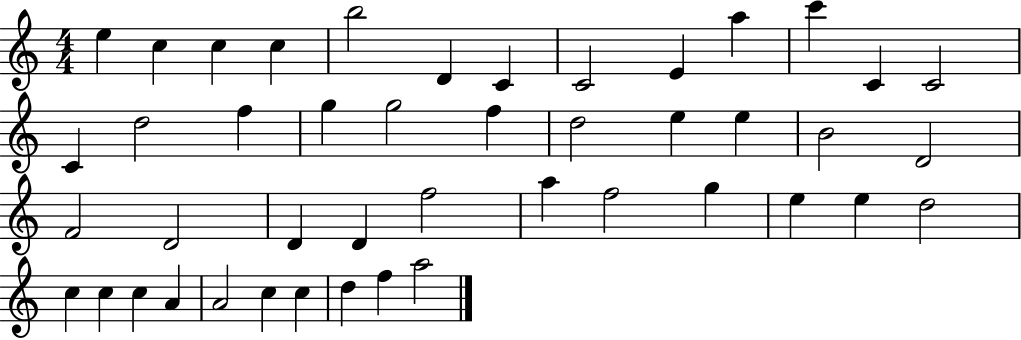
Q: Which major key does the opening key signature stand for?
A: C major